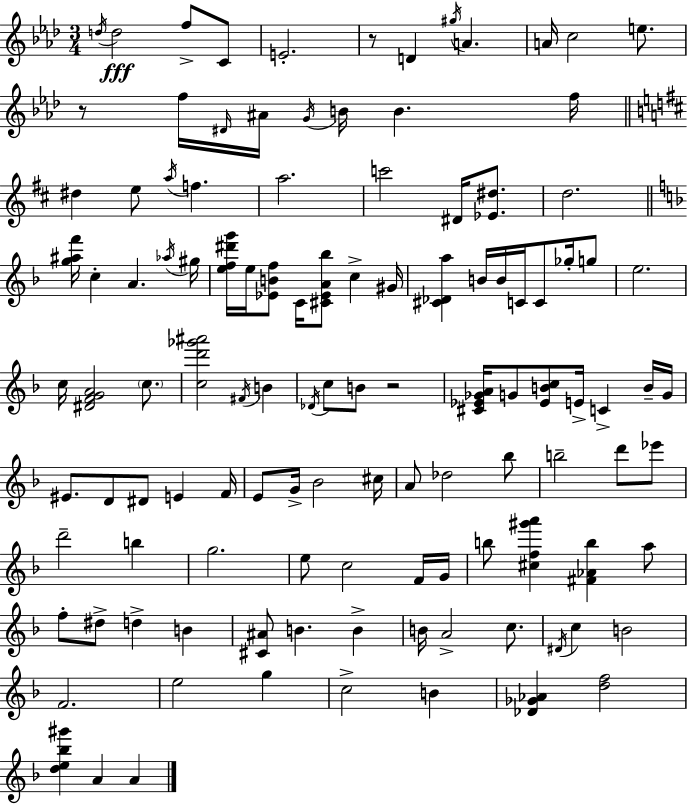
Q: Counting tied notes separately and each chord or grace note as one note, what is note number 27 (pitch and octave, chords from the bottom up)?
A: D5